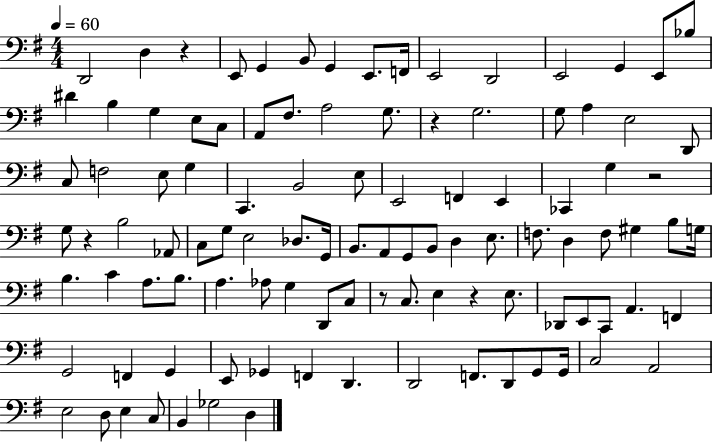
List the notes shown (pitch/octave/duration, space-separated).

D2/h D3/q R/q E2/e G2/q B2/e G2/q E2/e. F2/s E2/h D2/h E2/h G2/q E2/e Bb3/e D#4/q B3/q G3/q E3/e C3/e A2/e F#3/e. A3/h G3/e. R/q G3/h. G3/e A3/q E3/h D2/e C3/e F3/h E3/e G3/q C2/q. B2/h E3/e E2/h F2/q E2/q Cb2/q G3/q R/h G3/e R/q B3/h Ab2/e C3/e G3/e E3/h Db3/e. G2/s B2/e. A2/e G2/e B2/e D3/q E3/e. F3/e. D3/q F3/e G#3/q B3/e G3/s B3/q. C4/q A3/e. B3/e. A3/q. Ab3/e G3/q D2/e C3/e R/e C3/e. E3/q R/q E3/e. Db2/e E2/e C2/e A2/q. F2/q G2/h F2/q G2/q E2/e Gb2/q F2/q D2/q. D2/h F2/e. D2/e G2/e G2/s C3/h A2/h E3/h D3/e E3/q C3/e B2/q Gb3/h D3/q